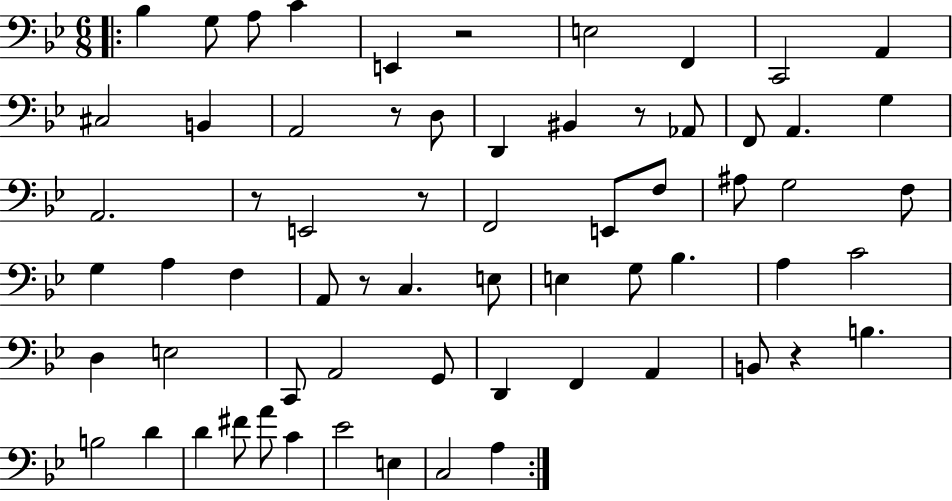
Bb3/q G3/e A3/e C4/q E2/q R/h E3/h F2/q C2/h A2/q C#3/h B2/q A2/h R/e D3/e D2/q B#2/q R/e Ab2/e F2/e A2/q. G3/q A2/h. R/e E2/h R/e F2/h E2/e F3/e A#3/e G3/h F3/e G3/q A3/q F3/q A2/e R/e C3/q. E3/e E3/q G3/e Bb3/q. A3/q C4/h D3/q E3/h C2/e A2/h G2/e D2/q F2/q A2/q B2/e R/q B3/q. B3/h D4/q D4/q F#4/e A4/e C4/q Eb4/h E3/q C3/h A3/q